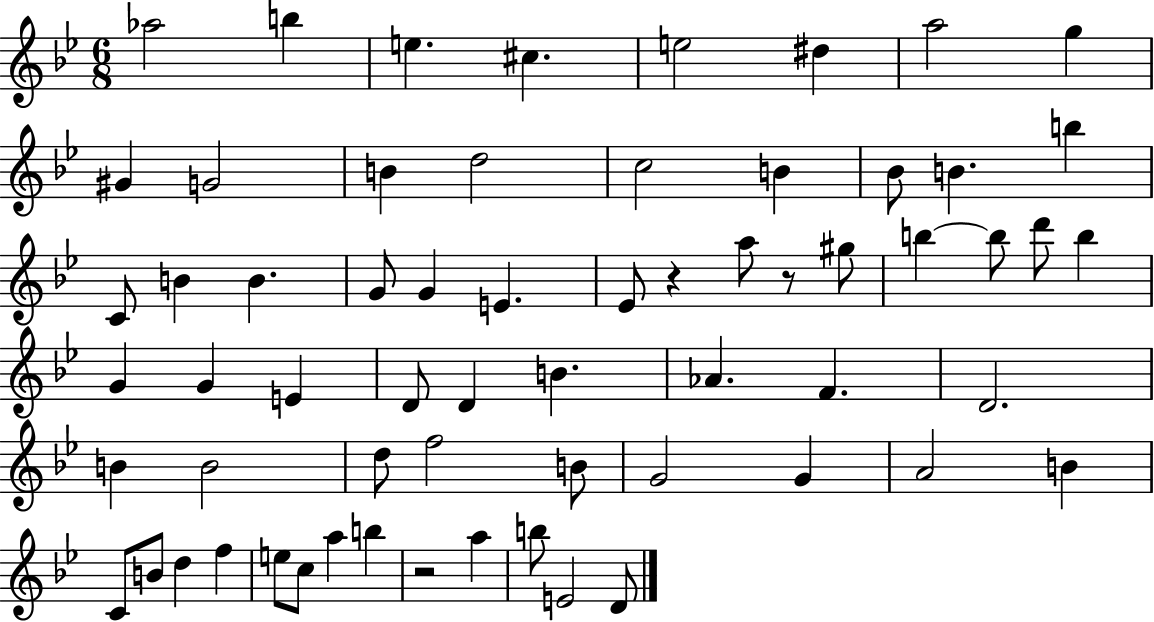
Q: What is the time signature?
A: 6/8